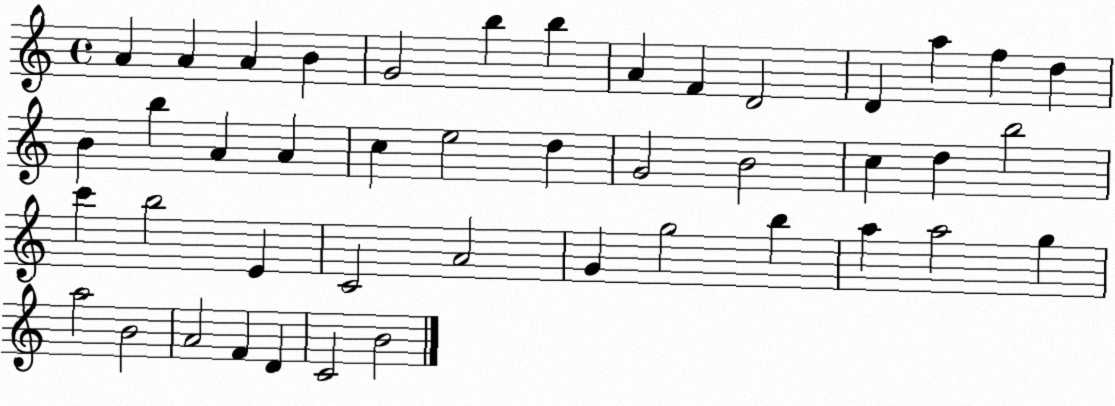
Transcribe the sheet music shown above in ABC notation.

X:1
T:
M:C
L:1/8
K:C
A2 A2 A2 B2 | G4 b2 b2 | A2 F2 D4 | D2 a2 f2 d2 |
B2 b2 A2 A2 | c2 e4 d2 | G4 B4 | c2 d2 b4 |
c'2 b4 E2 | C4 A4 | G2 g4 b2 | a2 a4 g2 |
a4 B4 | A4 F2 D2 | C4 B4 |]